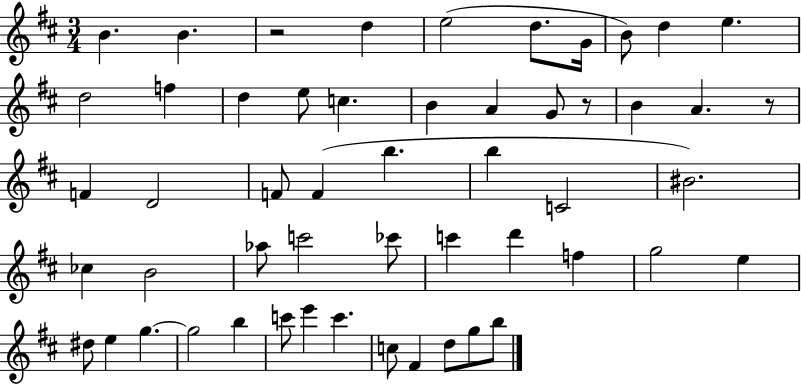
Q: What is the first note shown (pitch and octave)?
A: B4